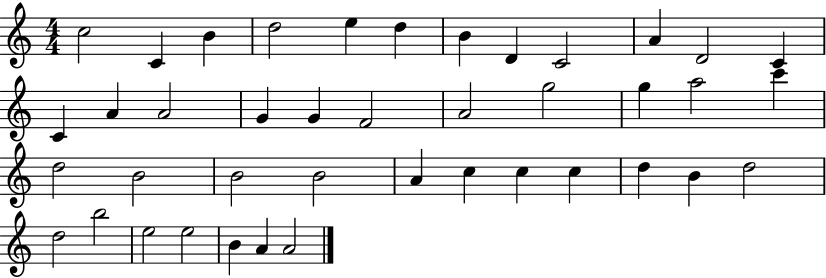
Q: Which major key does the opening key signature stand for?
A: C major